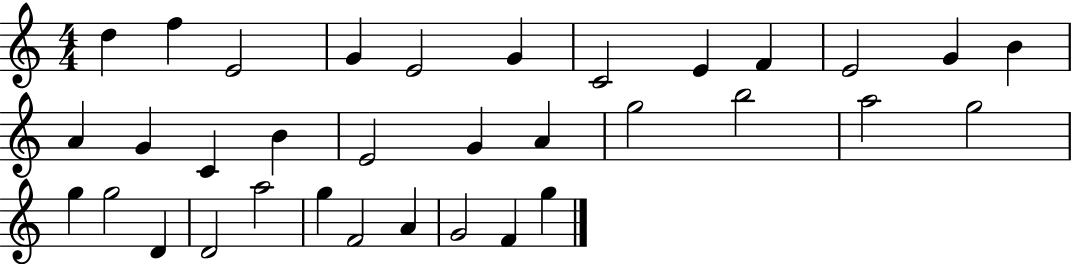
X:1
T:
M:4/4
L:1/8
K:C
d2 f2 E4 | G2 E4 G2 | C4 E2 F2 | E4 G2 B2 |
A2 G2 C2 B2 | E4 G2 A2 | g4 b4 | a4 g4 |
g2 g4 D2 | D4 a4 | g2 F4 A2 | G4 F2 g2 |]